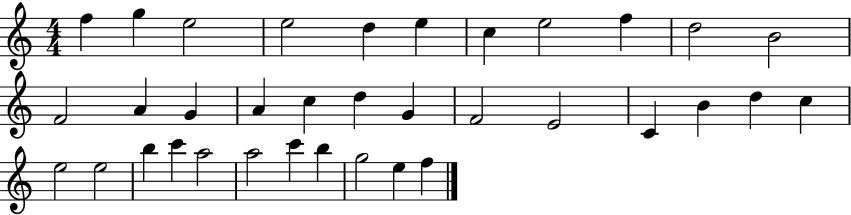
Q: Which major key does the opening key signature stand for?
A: C major